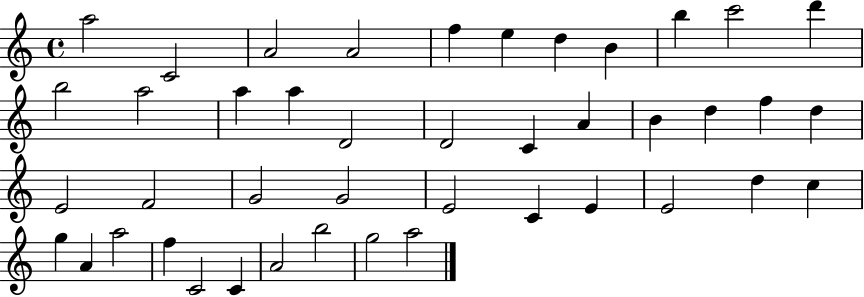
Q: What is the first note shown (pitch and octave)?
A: A5